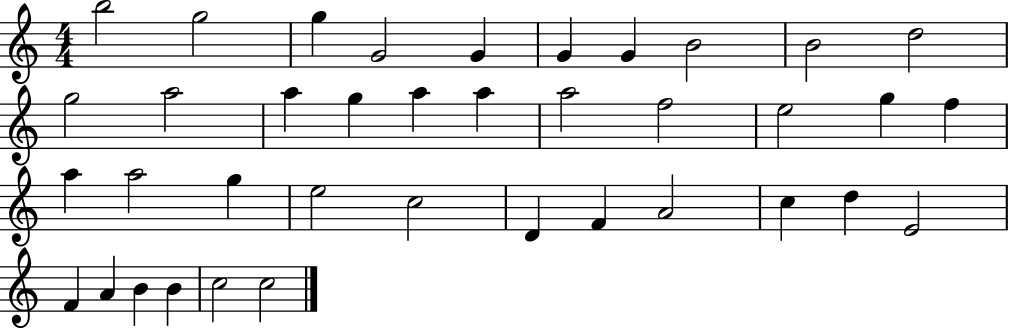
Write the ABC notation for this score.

X:1
T:
M:4/4
L:1/8
K:C
b4 g4 | g2 G4 G2 | G2 G2 B4 | B4 d4 |
g4 a4 | a2 g2 a2 a2 | a4 f4 | e4 g2 f2 |
a2 a4 g2 | e4 c4 | D2 F2 A4 | c2 d2 E4 |
F2 A2 B2 B2 | c4 c4 |]